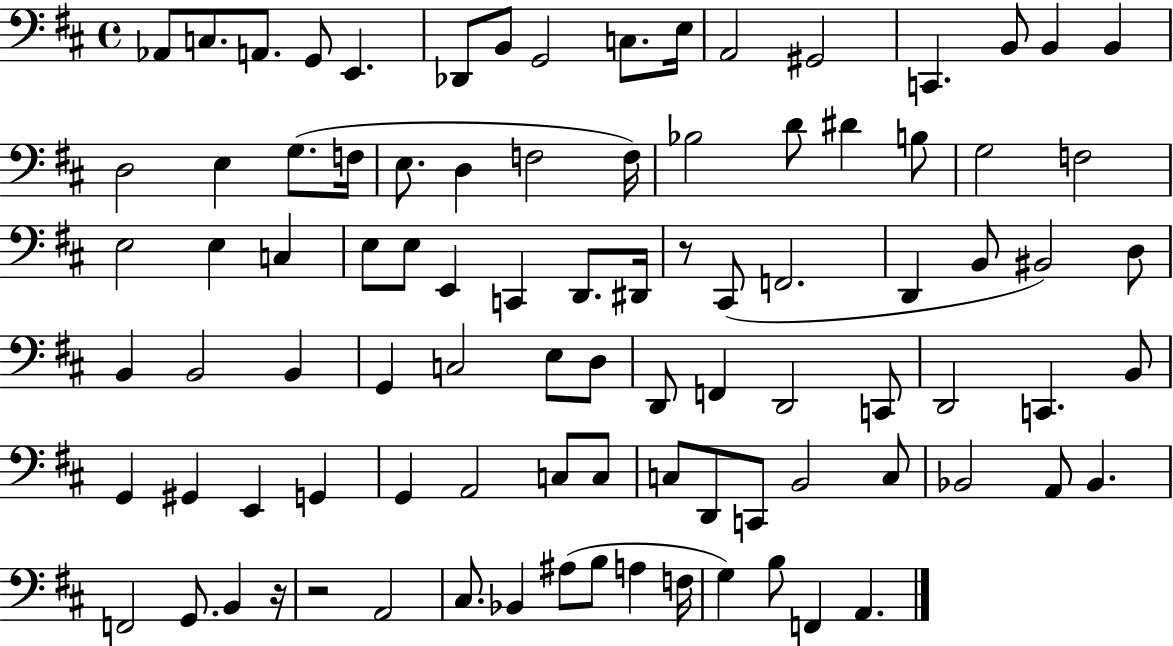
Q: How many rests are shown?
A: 3